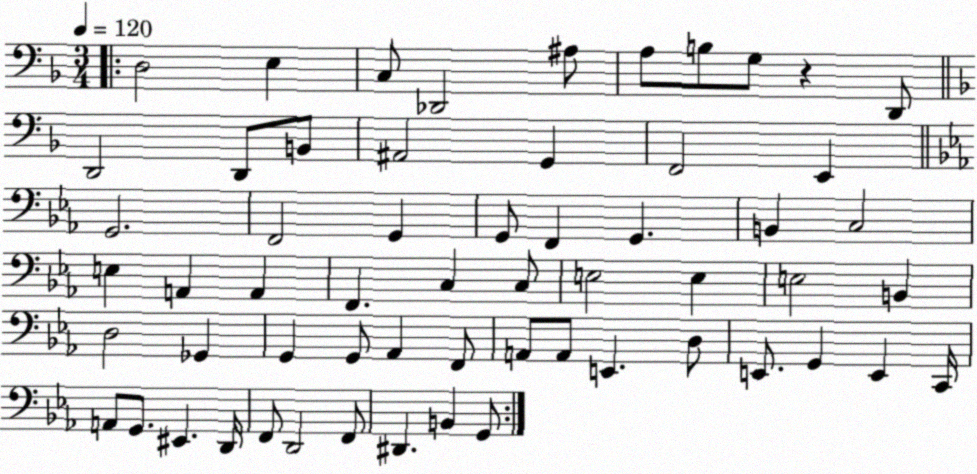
X:1
T:
M:3/4
L:1/8
Q:1/4=120
K:F clef=bass
|: D,4 E,2 | C, _D,,4 ^A, | A, =B, G, z2 D,, ||
K:Dm clef=bass
D,,4 D,, =B,, | ^A,,4 G,,2 | F,,4 E,,2 ||
K:Cm clef=bass
G,,6 | F,,4 G,,2 | G,, F,,2 G,,3 | =B,,2 C,4 |
=E,2 =A,,2 =A,,2 | F,,3 C,2 C, | =E,4 =E,2 | =E,4 =B,,2 |
D,4 _G,,2 | G,,2 G,, A,,2 F,, | =A,, =A,, =E,,3 D, | =E,,3/2 G,,2 =E,,2 C,,/2 |
=A,, G,,3/2 ^E,,3 D,,/2 | F,, D,,4 F,, | ^D,,3 =B,,2 G,, :|